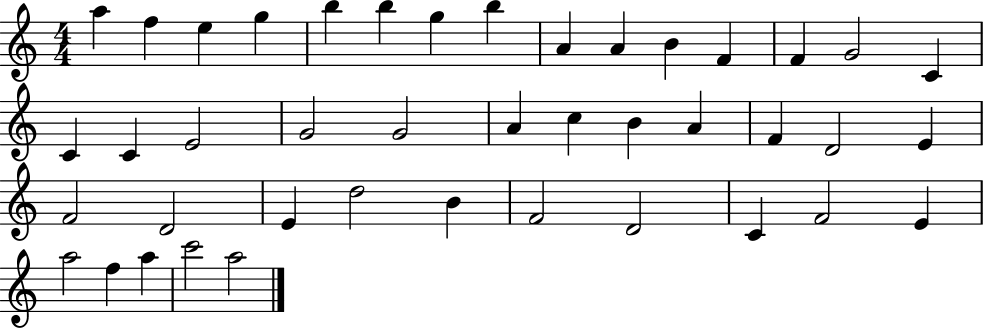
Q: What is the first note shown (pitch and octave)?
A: A5